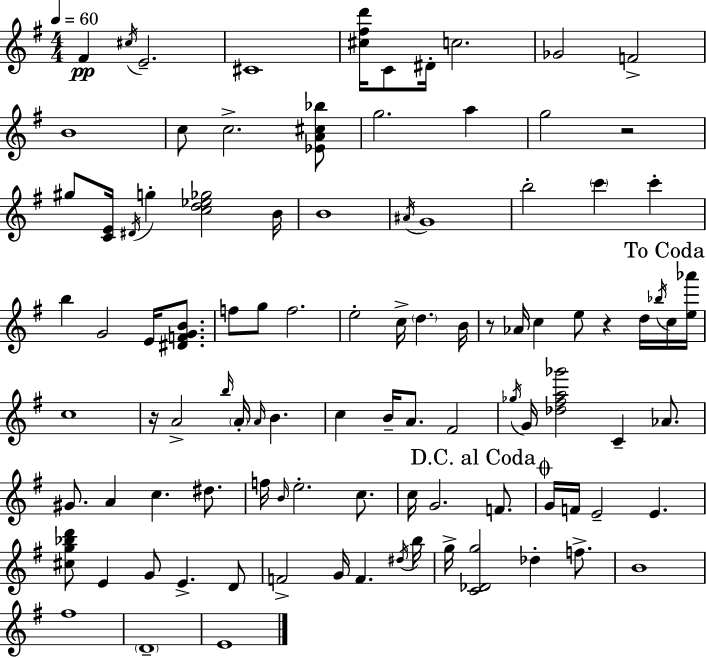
X:1
T:
M:4/4
L:1/8
Q:1/4=60
K:Em
!pp!F2 {/^c/2} !tenuto!E6 | ^C8 | [^cfd']/2 =C .^D/2 =c6 | _G4 !accent!=F4 |
B8 | c !accent!c6 [_EA^c_b] | g6 a2 | g4 z4 |
^g [CE]/2 {/^D/2} .=g2 [c=d_e_g]4 B/2 | B8 | {/^A/2} G8 | .b4 c'2 .c'2 |
b2 G4 E/2 [^D=FGB]3/2 | =f g =f6 | .e4 !accent!c/2 d3 B/2 | z _A/2 c2 e z2 d/2 {/_b/2} c/2 [e_a']/2 "^To Coda"|
c8 | z/2 !accent!A4 {b/2} .A/2 {A/2} B3 | c2 !tenuto!B/2 A3/2 F4 | {/_g/2} =G/2 [_dfa_g']4 !tenuto!C2 _A3/2 |
^G3/2 A2 c3 ^d3/2 | =f/2 {B/2} .e6 c3/2 | c/2 G6 =F3/2 "^D.C. al Coda"| !coda!G/2 =F/2 !tenuto!E4 E3 |
[^cg_bd'] E2 G !accent!E3 D | !accent!=F4 G/2 =F3 {/^d/2} b/2 | !accent!g/2 [C_Dg]4 ._d2 !accent!=f3/2 | B8 |
f8 | !tenuto!D8 | E8 |]